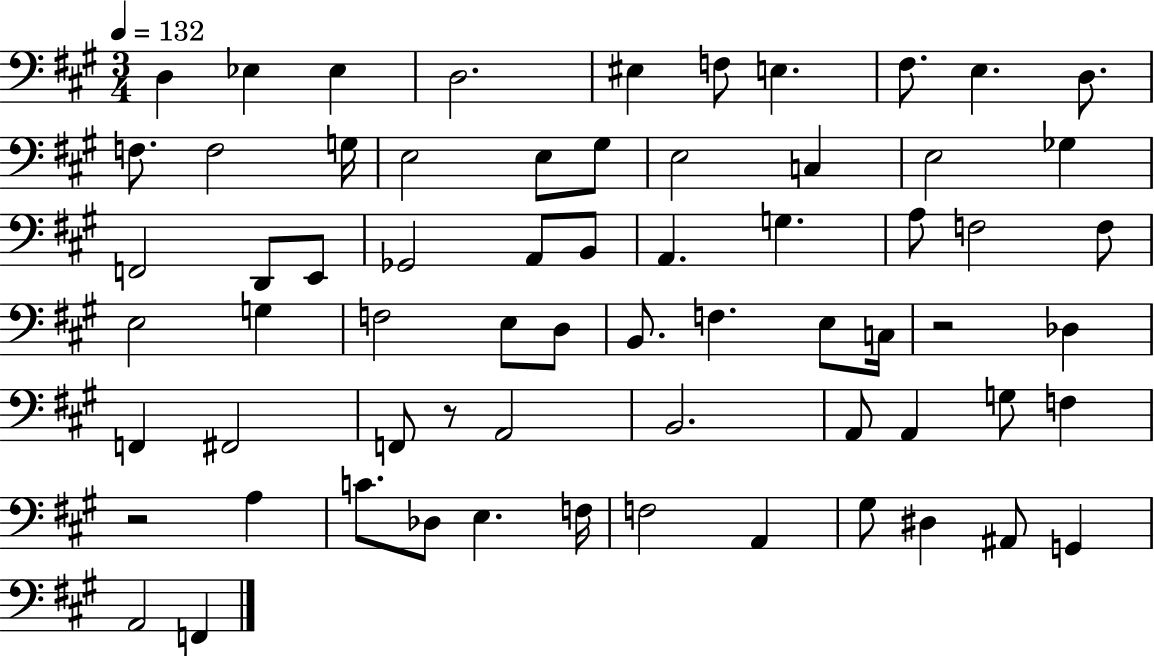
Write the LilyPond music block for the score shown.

{
  \clef bass
  \numericTimeSignature
  \time 3/4
  \key a \major
  \tempo 4 = 132
  d4 ees4 ees4 | d2. | eis4 f8 e4. | fis8. e4. d8. | \break f8. f2 g16 | e2 e8 gis8 | e2 c4 | e2 ges4 | \break f,2 d,8 e,8 | ges,2 a,8 b,8 | a,4. g4. | a8 f2 f8 | \break e2 g4 | f2 e8 d8 | b,8. f4. e8 c16 | r2 des4 | \break f,4 fis,2 | f,8 r8 a,2 | b,2. | a,8 a,4 g8 f4 | \break r2 a4 | c'8. des8 e4. f16 | f2 a,4 | gis8 dis4 ais,8 g,4 | \break a,2 f,4 | \bar "|."
}